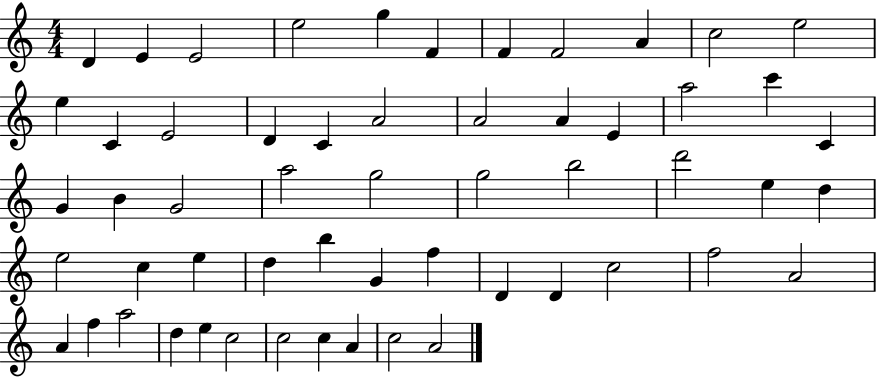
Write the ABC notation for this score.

X:1
T:
M:4/4
L:1/8
K:C
D2 E2 E4 | e4 g2 F2 | F2 F4 A2 | c4 e4 |
e2 C2 E4 | D2 C2 A4 | A4 A2 E2 | a4 c'2 C2 |
G2 B2 G4 | a4 g4 | g4 b4 | d'4 e2 d2 |
e4 c2 e2 | d2 b2 G2 f2 | D2 D2 c4 | f4 A4 |
A2 f2 a4 | d2 e2 c4 | c4 c2 A2 | c4 A4 |]